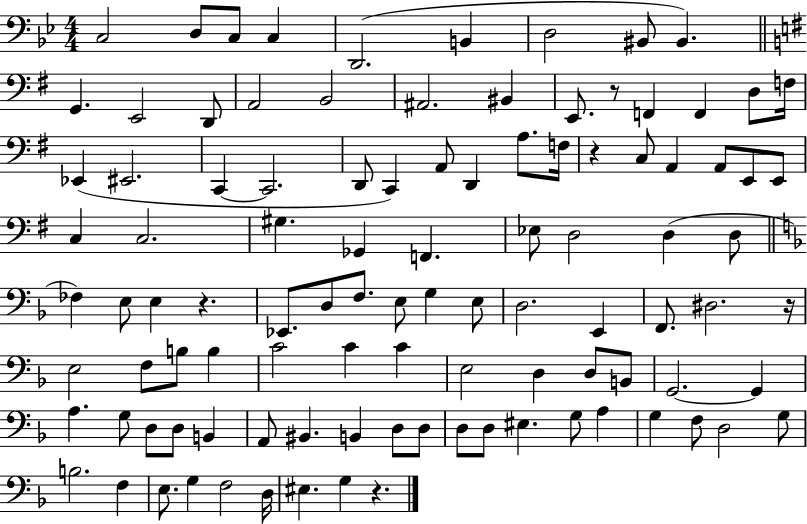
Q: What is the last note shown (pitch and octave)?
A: G3